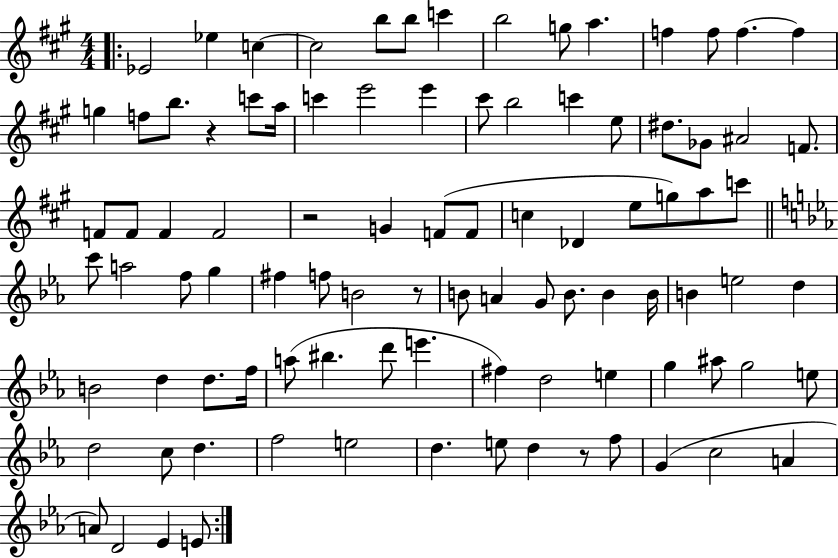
{
  \clef treble
  \numericTimeSignature
  \time 4/4
  \key a \major
  \repeat volta 2 { \bar ".|:" ees'2 ees''4 c''4~ | c''2 b''8 b''8 c'''4 | b''2 g''8 a''4. | f''4 f''8 f''4.~ f''4 | \break g''4 f''8 b''8. r4 c'''8 a''16 | c'''4 e'''2 e'''4 | cis'''8 b''2 c'''4 e''8 | dis''8. ges'8 ais'2 f'8. | \break f'8 f'8 f'4 f'2 | r2 g'4 f'8( f'8 | c''4 des'4 e''8 g''8) a''8 c'''8 | \bar "||" \break \key ees \major c'''8 a''2 f''8 g''4 | fis''4 f''8 b'2 r8 | b'8 a'4 g'8 b'8. b'4 b'16 | b'4 e''2 d''4 | \break b'2 d''4 d''8. f''16 | a''8( bis''4. d'''8 e'''4. | fis''4) d''2 e''4 | g''4 ais''8 g''2 e''8 | \break d''2 c''8 d''4. | f''2 e''2 | d''4. e''8 d''4 r8 f''8 | g'4( c''2 a'4 | \break a'8) d'2 ees'4 e'8 | }
}